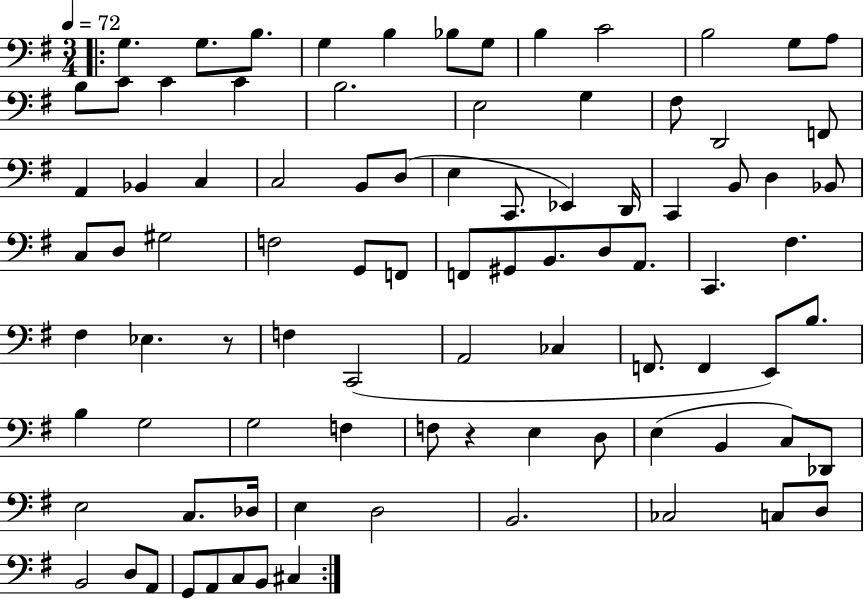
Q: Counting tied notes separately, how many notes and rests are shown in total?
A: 89